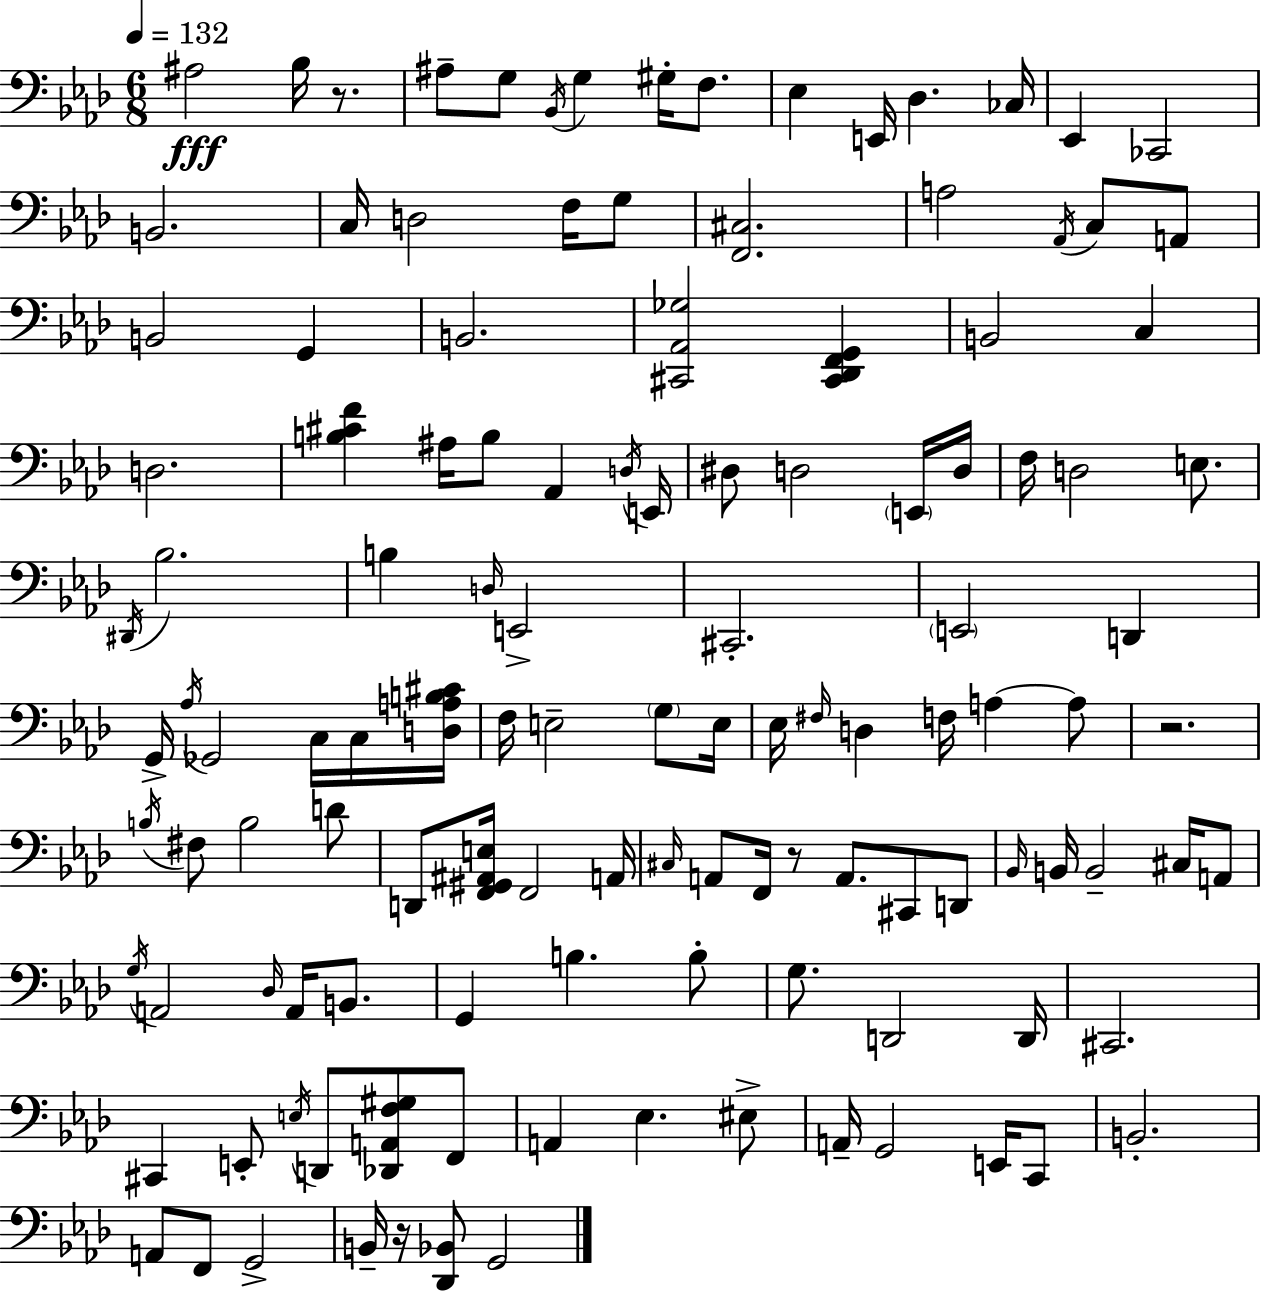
A#3/h Bb3/s R/e. A#3/e G3/e {Bb2/s} G3/q G#3/s F3/e. Eb3/q E2/s Db3/q. Cb3/s Eb2/q Cb2/h B2/h. C3/s D3/h F3/s G3/e [F2,C#3]/h. A3/h {Ab2/s} C3/e A2/e B2/h G2/q B2/h. [C#2,Ab2,Gb3]/h [C#2,Db2,F2,G2]/q B2/h C3/q D3/h. [B3,C#4,F4]/q A#3/s B3/e Ab2/q {D3/s} E2/s D#3/e D3/h E2/s D3/s F3/s D3/h E3/e. {D#2/s} Bb3/h. B3/q {D3/s} E2/h C#2/h. E2/h D2/q G2/s {Ab3/s} Gb2/h C3/s C3/s [D3,A3,B3,C#4]/s F3/s E3/h G3/e E3/s Eb3/s {F#3/s} D3/q F3/s A3/q A3/e R/h. {B3/s} F#3/e B3/h D4/e D2/e [F2,G#2,A#2,E3]/s F2/h A2/s {C#3/s} A2/e F2/s R/e A2/e. C#2/e D2/e {Bb2/s} B2/s B2/h C#3/s A2/e {G3/s} A2/h {Db3/s} A2/s B2/e. G2/q B3/q. B3/e G3/e. D2/h D2/s C#2/h. C#2/q E2/e {E3/s} D2/e [Db2,A2,F3,G#3]/e F2/e A2/q Eb3/q. E#3/e A2/s G2/h E2/s C2/e B2/h. A2/e F2/e G2/h B2/s R/s [Db2,Bb2]/e G2/h